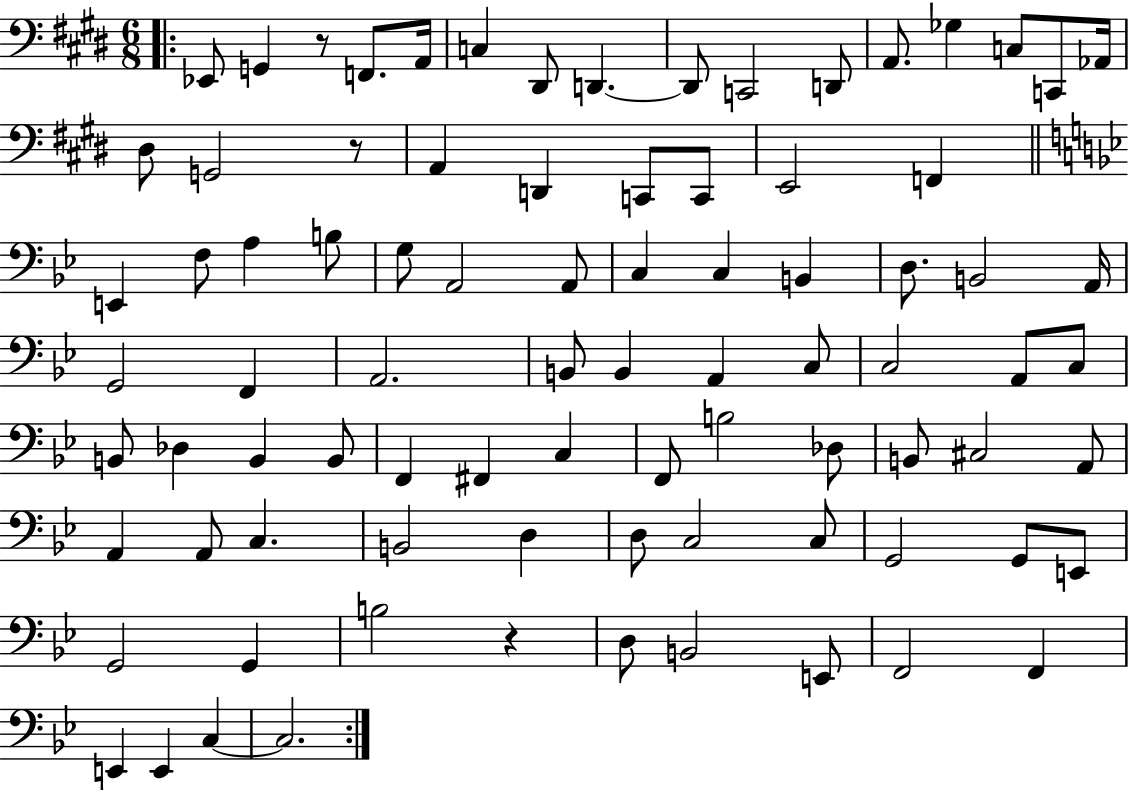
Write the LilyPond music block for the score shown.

{
  \clef bass
  \numericTimeSignature
  \time 6/8
  \key e \major
  \repeat volta 2 { \bar ".|:" ees,8 g,4 r8 f,8. a,16 | c4 dis,8 d,4.~ | d,8 c,2 d,8 | a,8. ges4 c8 c,8 aes,16 | \break dis8 g,2 r8 | a,4 d,4 c,8 c,8 | e,2 f,4 | \bar "||" \break \key g \minor e,4 f8 a4 b8 | g8 a,2 a,8 | c4 c4 b,4 | d8. b,2 a,16 | \break g,2 f,4 | a,2. | b,8 b,4 a,4 c8 | c2 a,8 c8 | \break b,8 des4 b,4 b,8 | f,4 fis,4 c4 | f,8 b2 des8 | b,8 cis2 a,8 | \break a,4 a,8 c4. | b,2 d4 | d8 c2 c8 | g,2 g,8 e,8 | \break g,2 g,4 | b2 r4 | d8 b,2 e,8 | f,2 f,4 | \break e,4 e,4 c4~ | c2. | }
}